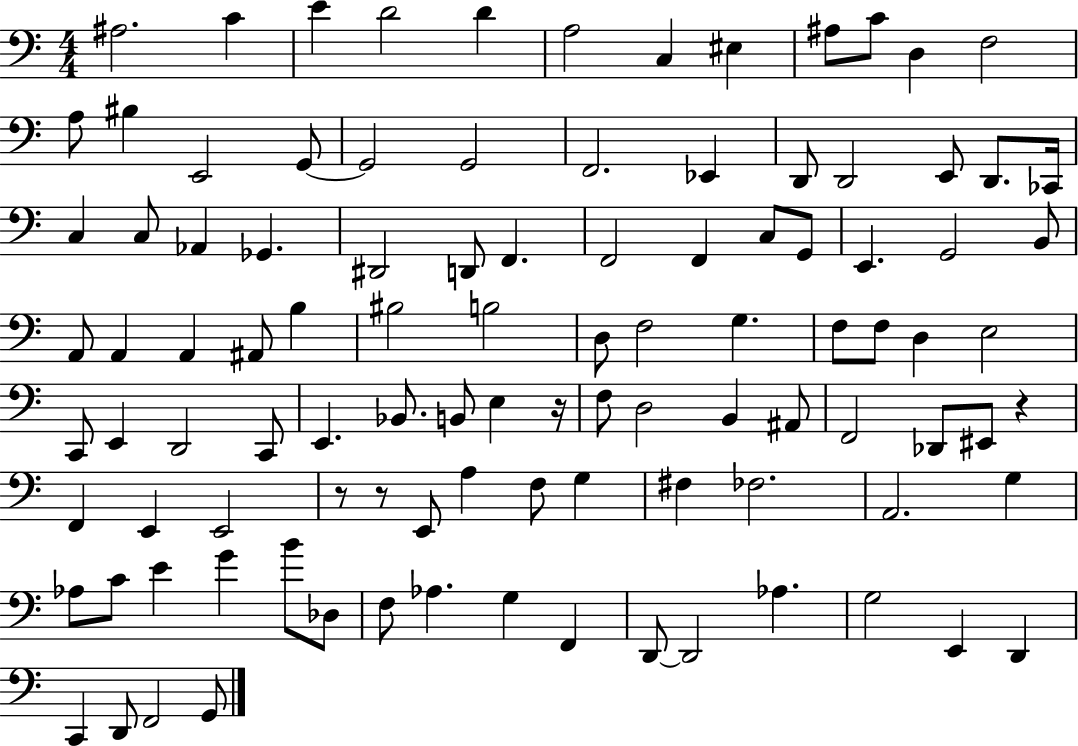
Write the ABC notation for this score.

X:1
T:
M:4/4
L:1/8
K:C clef=bass
^A,6 C2 | E2 D4 D2 | A,4 C,2 ^E,2 | ^A, C D,2 F,4 |
A, ^B,2 E,,4 G,,- | G,,4 G,,4 | F,,6 _E,,2 | D,, D,,4 E,, D,,3/2 _C,,/2 |
C,2 C, _A,,2 _G,,3 | ^D,,4 =D,, F,,3 | F,,4 F,,2 C, G,, | E,,3 G,,4 B,, |
A,, A,,2 A,,2 ^A,, B,2 | ^B,4 =B,4 | D, F,4 G,3 | F, F, D,2 E,4 |
C,, E,,2 D,,4 C,, | E,,3 _B,,3/2 =B,, E,2 z/2 | F, D,4 B,,2 ^A,, | F,,4 _D,, ^E,, z2 |
F,,2 E,,2 E,,4 | z z E,, A,2 F, G,2 | ^F,2 _F,6 | A,,6 G,2 |
_A, C E2 G2 B _D, | F, _A,3 G,2 F,,2 | D,,- D,,4 _A,3 | G,4 E,,2 D,,2 |
C,,2 D,, F,,4 G,, |]